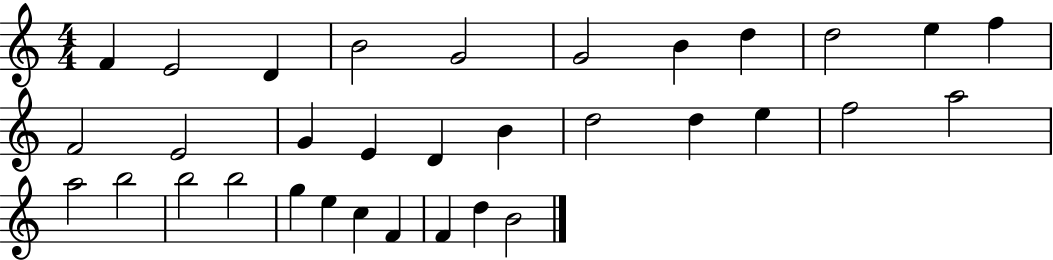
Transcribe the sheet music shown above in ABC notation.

X:1
T:
M:4/4
L:1/8
K:C
F2 E4 D2 | B4 G4 | G4 B2 d2 | d4 e2 f2 |
F4 E4 | G2 E2 D2 B2 | d4 d2 e2 | f4 a4 |
a4 b4 | b4 b4 | g2 e2 c2 F2 | F2 d2 B4 |]